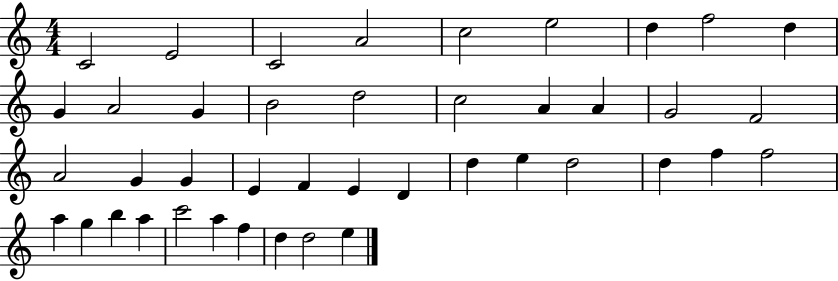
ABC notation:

X:1
T:
M:4/4
L:1/8
K:C
C4 E4 | C4 A4 | c4 e4 | d2 f4 d2 |
G2 A4 G2 | B4 d4 | c4 A2 A2 | G4 F4 |
A4 G2 G2 | E2 F2 E2 D2 | d2 e2 d4 | d2 f2 f4 |
a2 g2 b2 a2 | c'4 a2 f2 | d2 d4 e2 |]